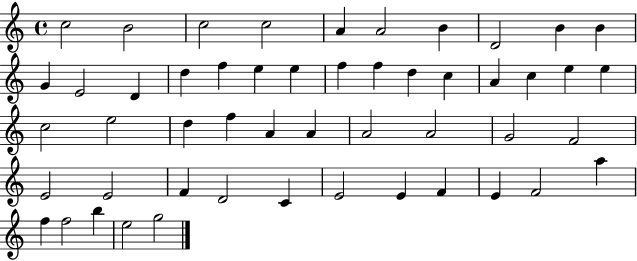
C5/h B4/h C5/h C5/h A4/q A4/h B4/q D4/h B4/q B4/q G4/q E4/h D4/q D5/q F5/q E5/q E5/q F5/q F5/q D5/q C5/q A4/q C5/q E5/q E5/q C5/h E5/h D5/q F5/q A4/q A4/q A4/h A4/h G4/h F4/h E4/h E4/h F4/q D4/h C4/q E4/h E4/q F4/q E4/q F4/h A5/q F5/q F5/h B5/q E5/h G5/h